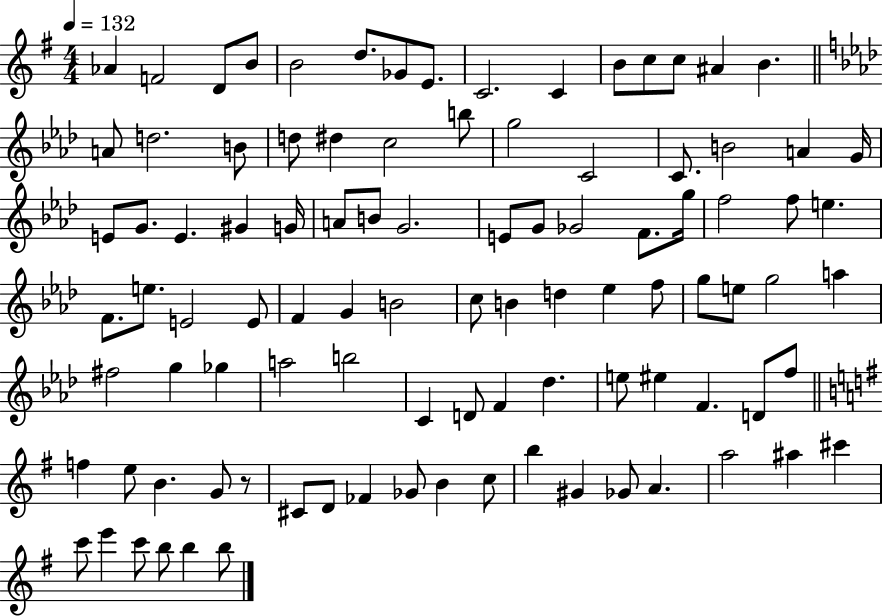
Ab4/q F4/h D4/e B4/e B4/h D5/e. Gb4/e E4/e. C4/h. C4/q B4/e C5/e C5/e A#4/q B4/q. A4/e D5/h. B4/e D5/e D#5/q C5/h B5/e G5/h C4/h C4/e. B4/h A4/q G4/s E4/e G4/e. E4/q. G#4/q G4/s A4/e B4/e G4/h. E4/e G4/e Gb4/h F4/e. G5/s F5/h F5/e E5/q. F4/e. E5/e. E4/h E4/e F4/q G4/q B4/h C5/e B4/q D5/q Eb5/q F5/e G5/e E5/e G5/h A5/q F#5/h G5/q Gb5/q A5/h B5/h C4/q D4/e F4/q Db5/q. E5/e E#5/q F4/q. D4/e F5/e F5/q E5/e B4/q. G4/e R/e C#4/e D4/e Fb4/q Gb4/e B4/q C5/e B5/q G#4/q Gb4/e A4/q. A5/h A#5/q C#6/q C6/e E6/q C6/e B5/e B5/q B5/e